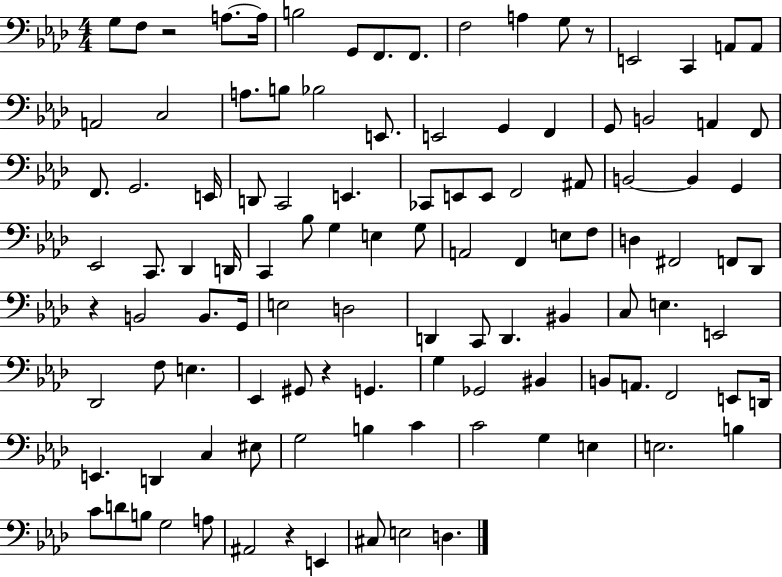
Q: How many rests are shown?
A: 5